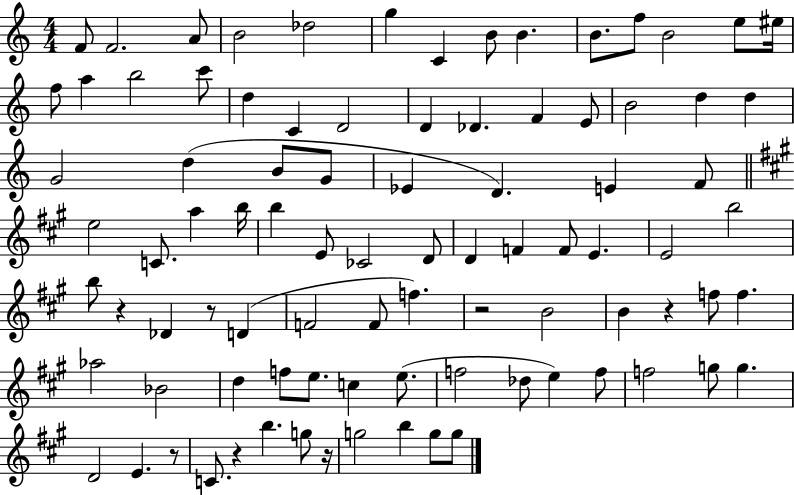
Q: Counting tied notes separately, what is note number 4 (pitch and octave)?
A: B4